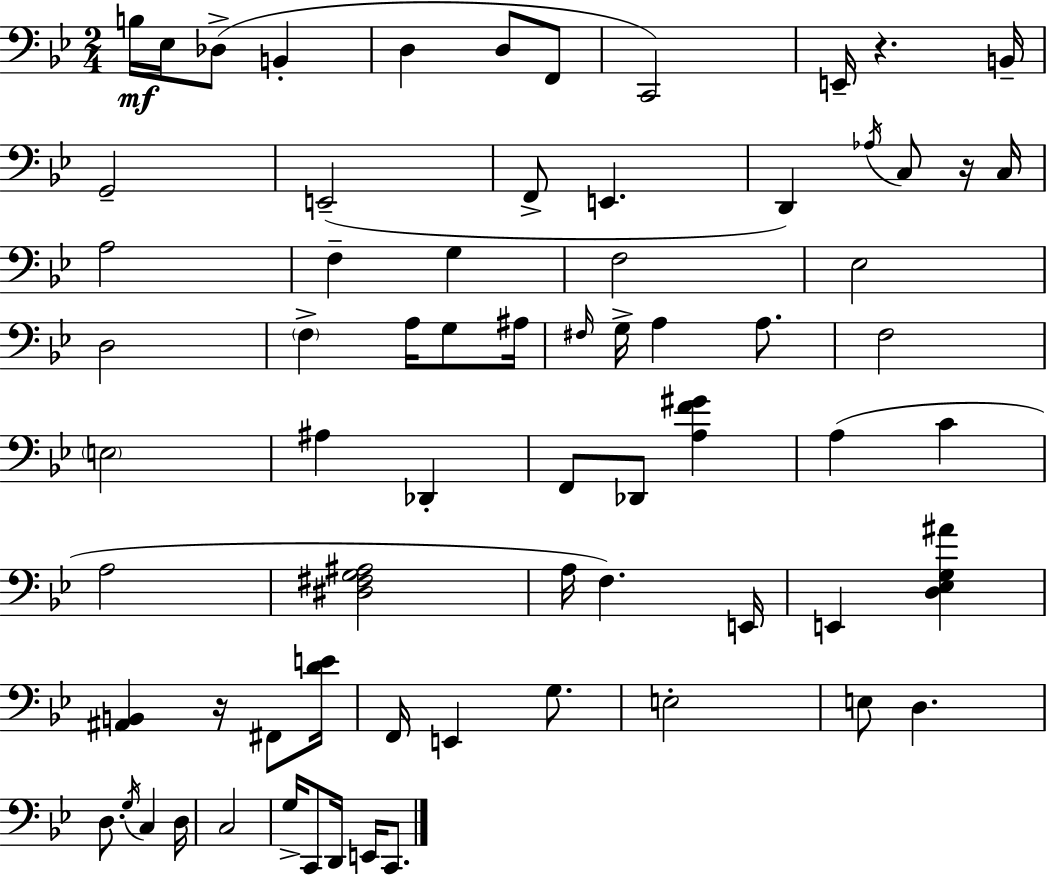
B3/s Eb3/s Db3/e B2/q D3/q D3/e F2/e C2/h E2/s R/q. B2/s G2/h E2/h F2/e E2/q. D2/q {Ab3/s} C3/e R/s C3/s A3/h F3/q G3/q F3/h Eb3/h D3/h F3/q A3/s G3/e A#3/s {F#3/s} G3/s A3/q A3/e. F3/h E3/h A#3/q Db2/q F2/e Db2/e [A3,F4,G#4]/q A3/q C4/q A3/h [D#3,F#3,G3,A#3]/h A3/s F3/q. E2/s E2/q [D3,Eb3,G3,A#4]/q [A#2,B2]/q R/s F#2/e [D4,E4]/s F2/s E2/q G3/e. E3/h E3/e D3/q. D3/e. {G3/s} C3/q D3/s C3/h G3/s C2/e D2/s E2/s C2/e.